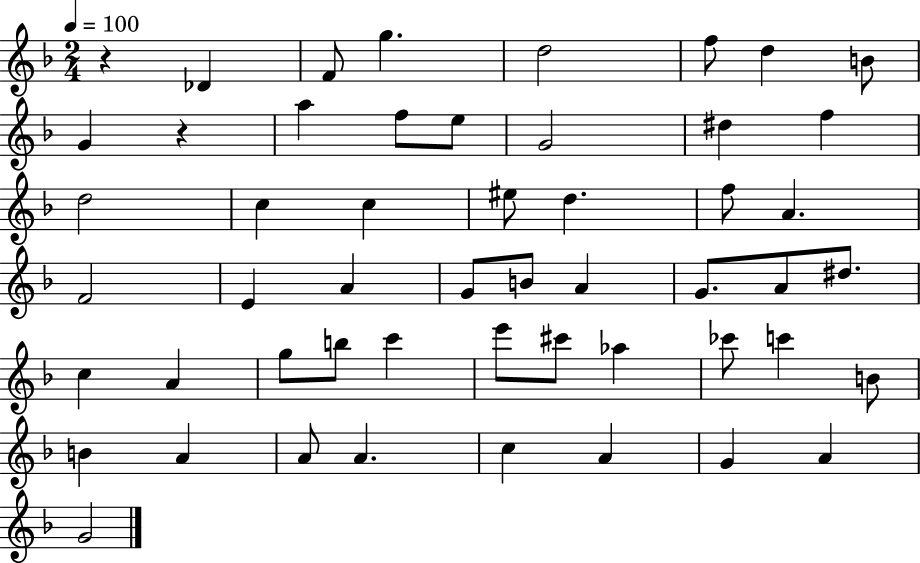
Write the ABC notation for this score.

X:1
T:
M:2/4
L:1/8
Q:1/4=100
K:F
z2 _D2 | F g3 | d4 | f d2 =B |
G2 z2 | a2 f e | G4 | ^d2 f2 |
d4 | c2 c2 | ^e d3 | f A3 |
F4 | E2 A2 | G =B A2 | G3/2 A ^d3/2 |
c2 A2 | g =b c'2 | e' ^c' _a2 | _c' =c'2 =B |
=B2 A2 | A A3 | c2 A2 | G2 A2 |
G4 |]